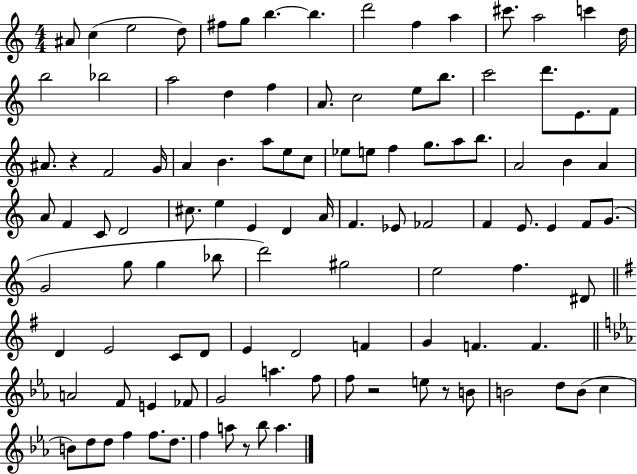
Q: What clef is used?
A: treble